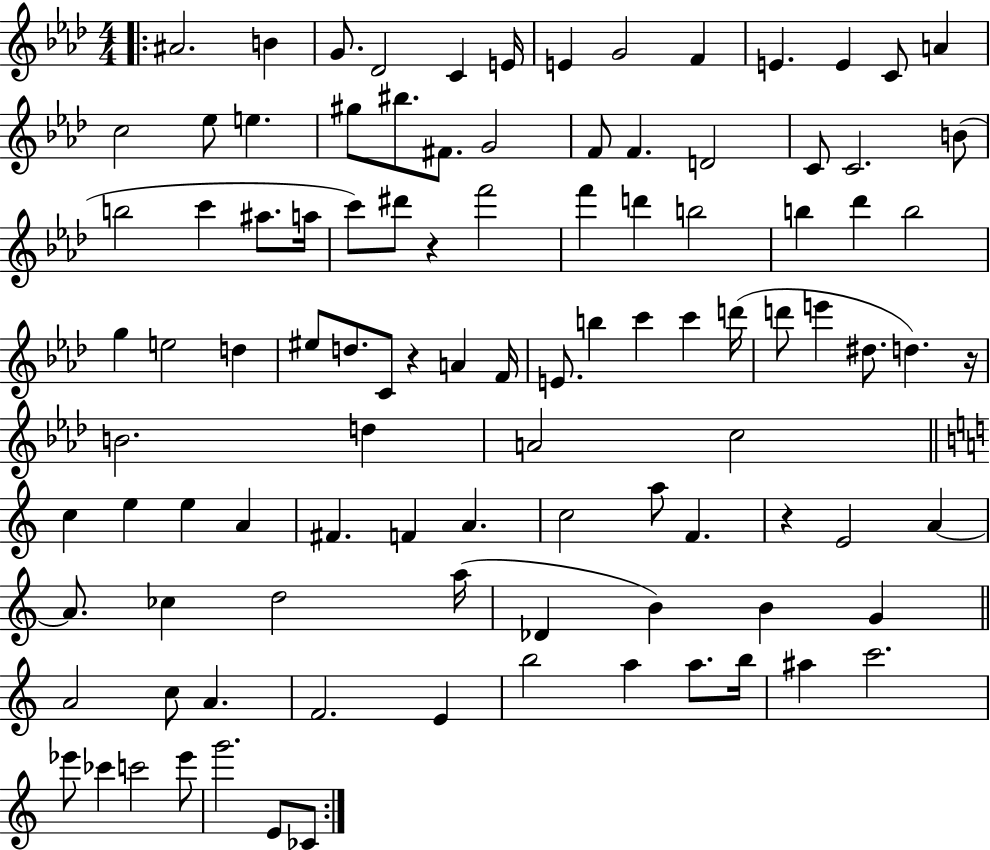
{
  \clef treble
  \numericTimeSignature
  \time 4/4
  \key aes \major
  \repeat volta 2 { \bar ".|:" ais'2. b'4 | g'8. des'2 c'4 e'16 | e'4 g'2 f'4 | e'4. e'4 c'8 a'4 | \break c''2 ees''8 e''4. | gis''8 bis''8. fis'8. g'2 | f'8 f'4. d'2 | c'8 c'2. b'8( | \break b''2 c'''4 ais''8. a''16 | c'''8) dis'''8 r4 f'''2 | f'''4 d'''4 b''2 | b''4 des'''4 b''2 | \break g''4 e''2 d''4 | eis''8 d''8. c'8 r4 a'4 f'16 | e'8. b''4 c'''4 c'''4 d'''16( | d'''8 e'''4 dis''8. d''4.) r16 | \break b'2. d''4 | a'2 c''2 | \bar "||" \break \key c \major c''4 e''4 e''4 a'4 | fis'4. f'4 a'4. | c''2 a''8 f'4. | r4 e'2 a'4~ | \break a'8. ces''4 d''2 a''16( | des'4 b'4) b'4 g'4 | \bar "||" \break \key c \major a'2 c''8 a'4. | f'2. e'4 | b''2 a''4 a''8. b''16 | ais''4 c'''2. | \break ees'''8 ces'''4 c'''2 ees'''8 | g'''2. e'8 ces'8 | }
}